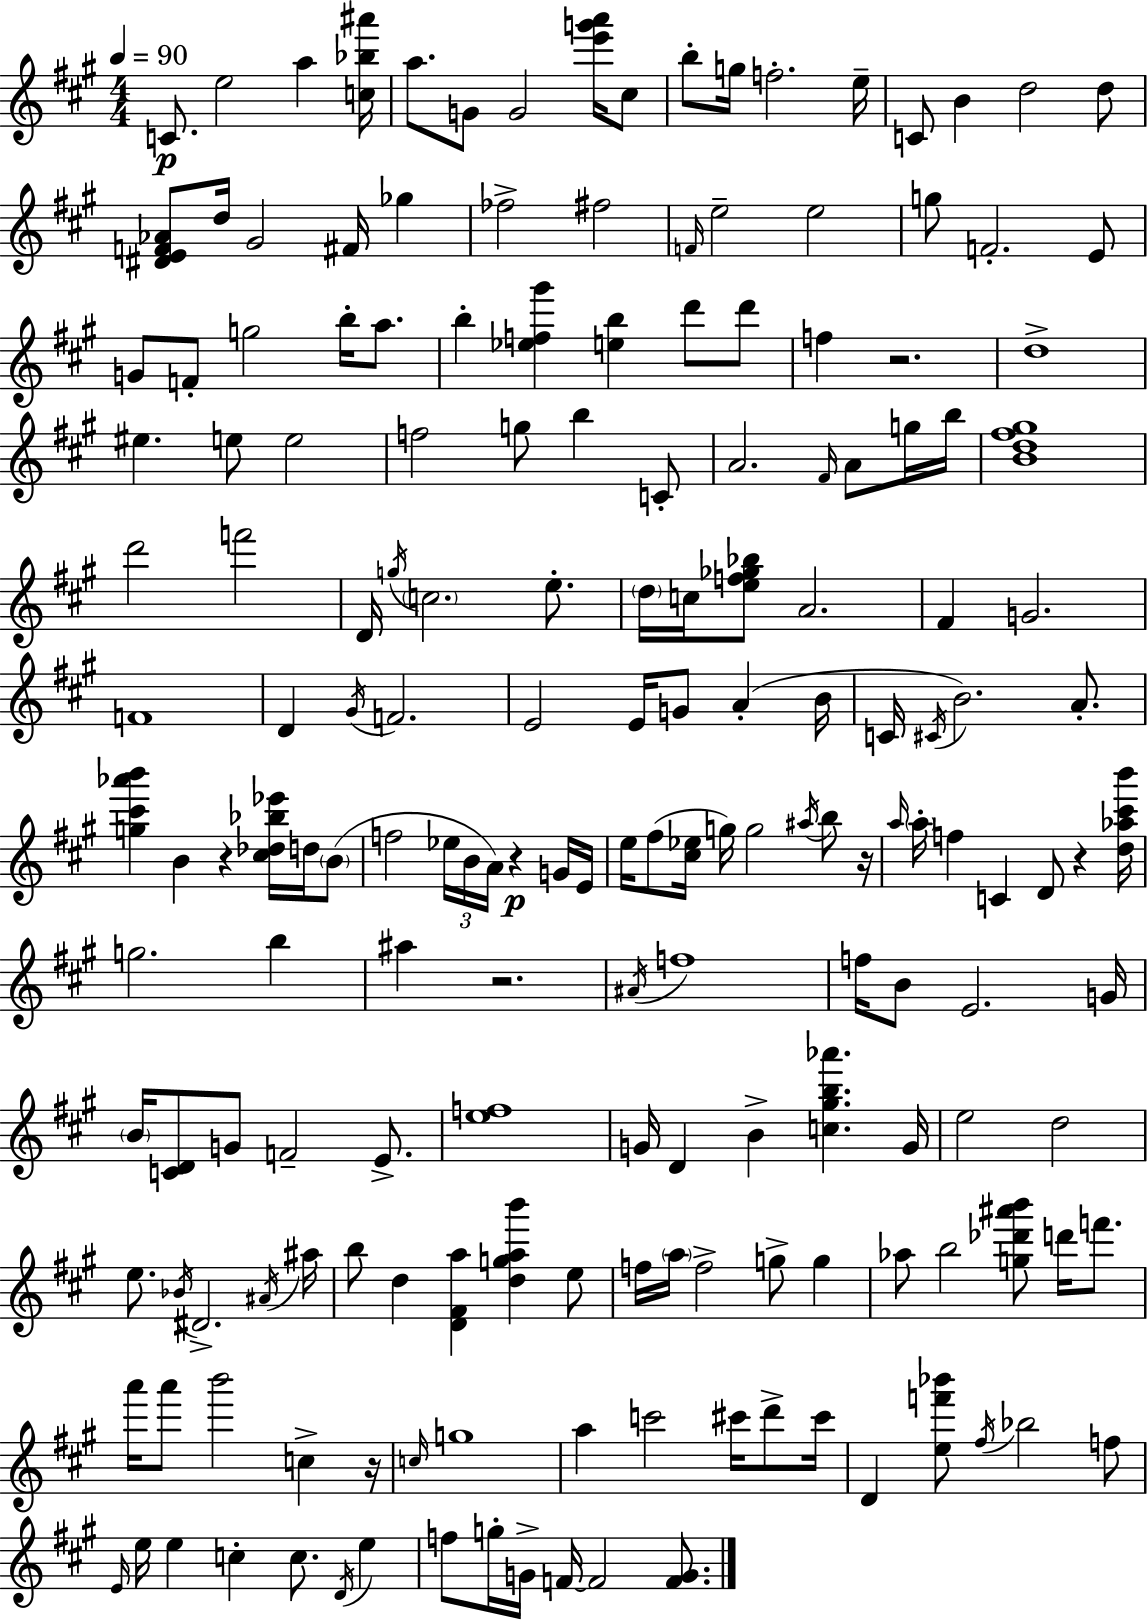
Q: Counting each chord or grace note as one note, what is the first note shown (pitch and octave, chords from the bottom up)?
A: C4